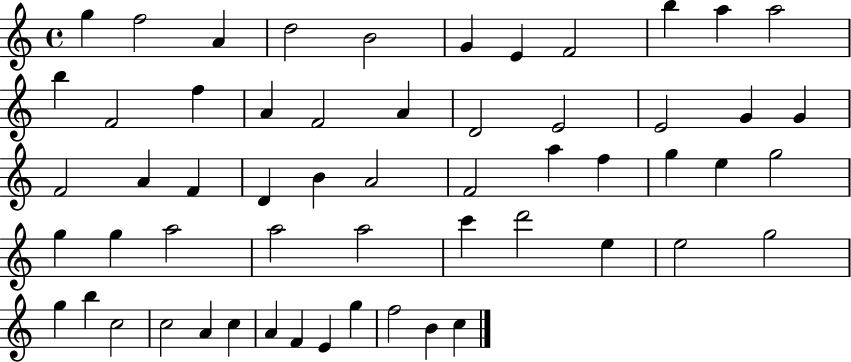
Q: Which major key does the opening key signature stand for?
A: C major